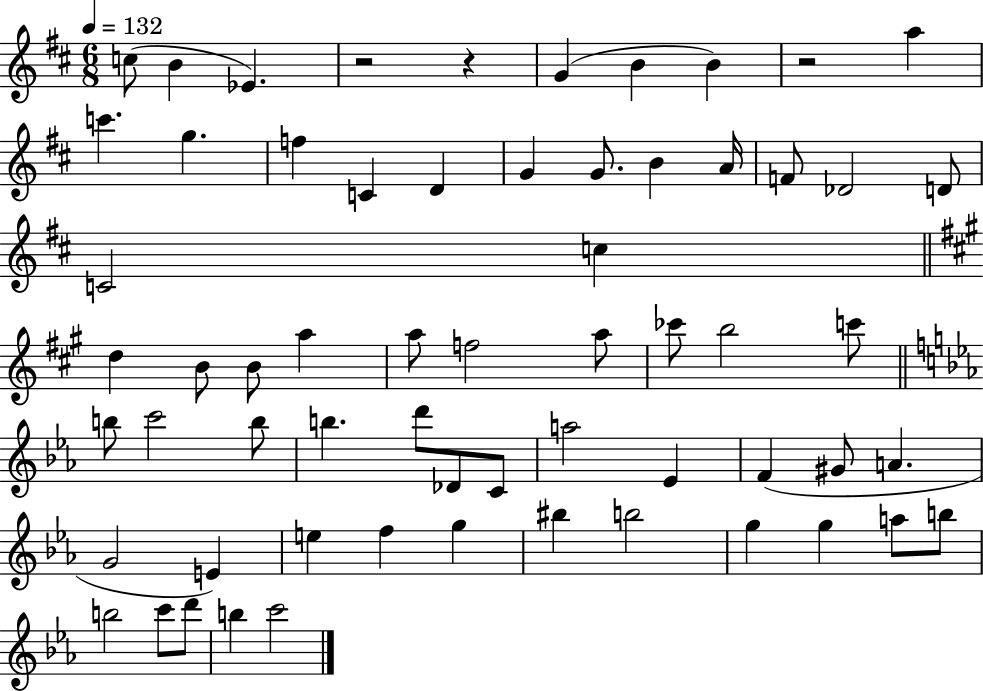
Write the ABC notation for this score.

X:1
T:
M:6/8
L:1/8
Q:1/4=132
K:D
(=c B2 _E3) | z4 z2 | (G2 B2 B2) | z4 a2 |
=c'3 g3 | =f2 =C2 D2 | G2 G3/2 B2 A/2 | =F _D4 =D |
=C4 =c2 ||
K:A
d2 B B a2 | a =f4 a | _c' b4 =c' ||
K:Eb
=b c'4 =b | =b3 d' _D C | =a4 E2 | (F2 ^G =A3 |
G4 =E2) | =e2 f2 g2 | ^b2 =b4 | g2 g2 =a =b |
=b4 c' d' | =b2 c'4 |]